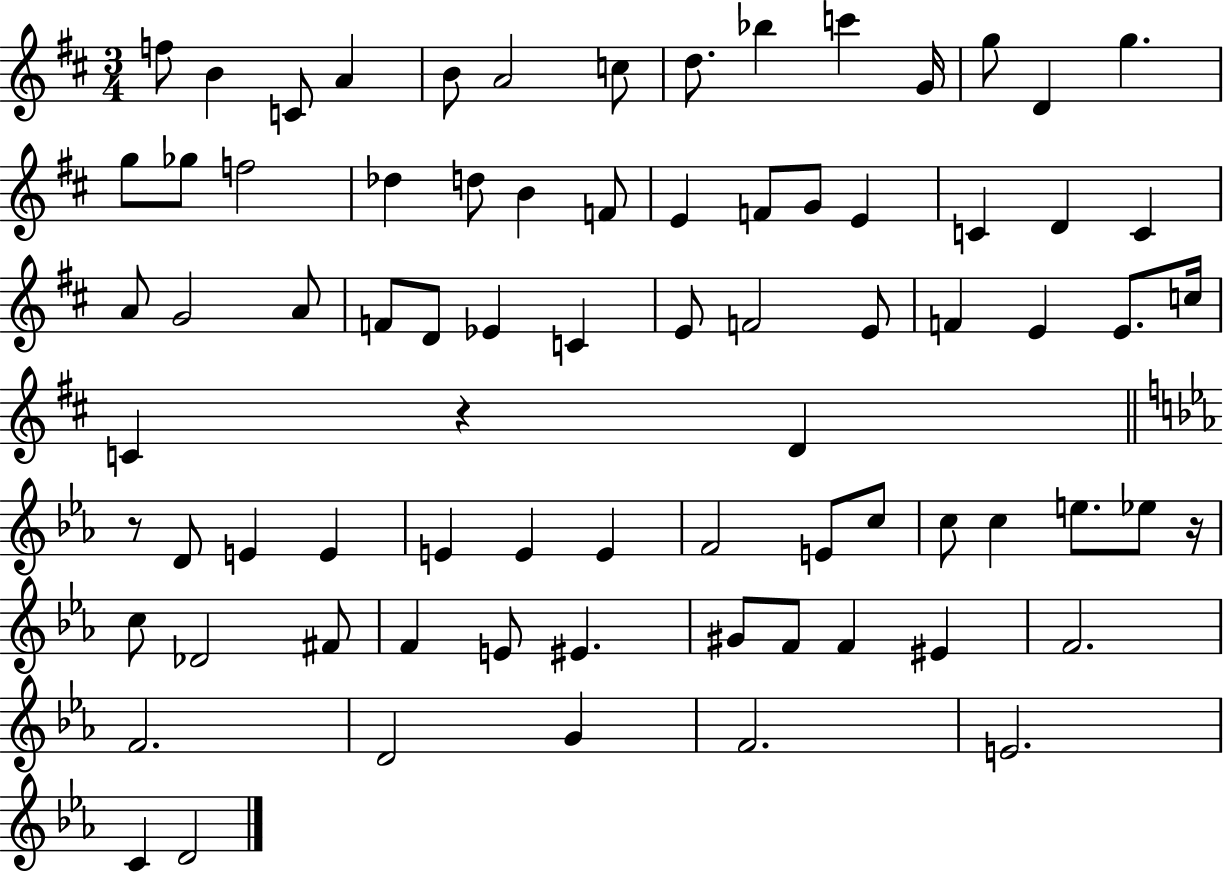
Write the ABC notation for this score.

X:1
T:
M:3/4
L:1/8
K:D
=f B2 =C A2 | B A4 =c | d3/2 _b2 =c'2 G/2 | g D2 g3 |
g _g =f4 | _d2 =d B2 =F | E2 =F G E2 | =C2 D2 =C2 |
A G4 A | =F D _E2 =C2 | E =F4 E | =F2 E2 E3/2 =c/2 |
=C2 z2 D2 ||
K:Eb
z D =E2 =E2 | =E2 =E2 =E2 | F4 =E c | c c2 =e3/2 _e z/2 |
c _D4 ^F | F2 =E ^E3 | ^G F F2 ^E2 | F6 |
F6 | D4 G2 | F6 | =E6 |
C2 D4 |]